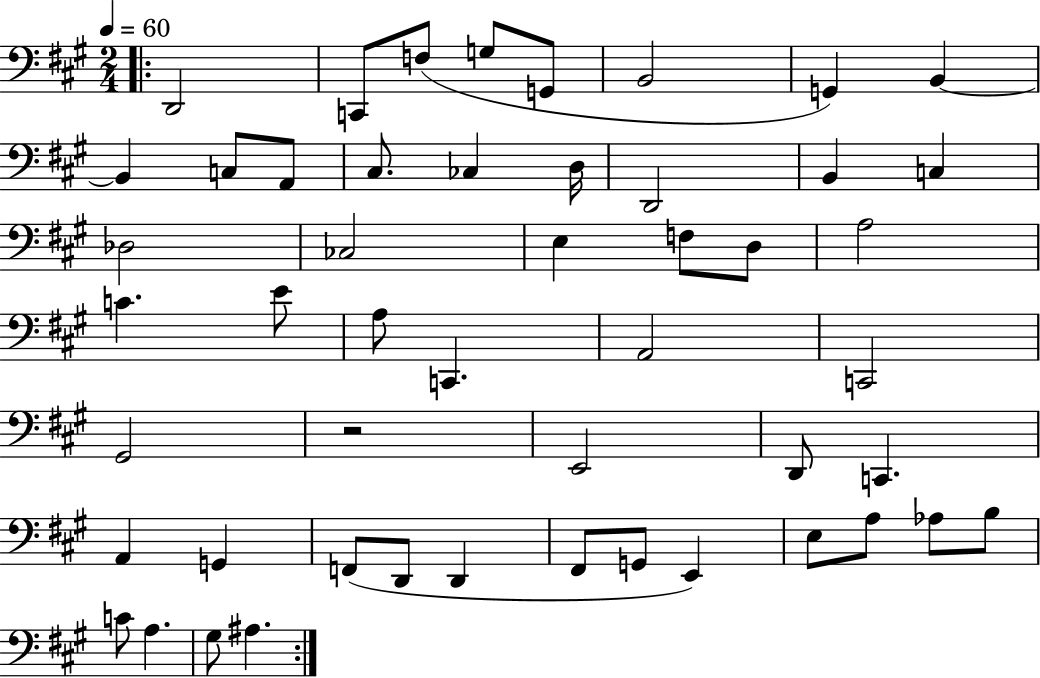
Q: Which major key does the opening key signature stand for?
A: A major